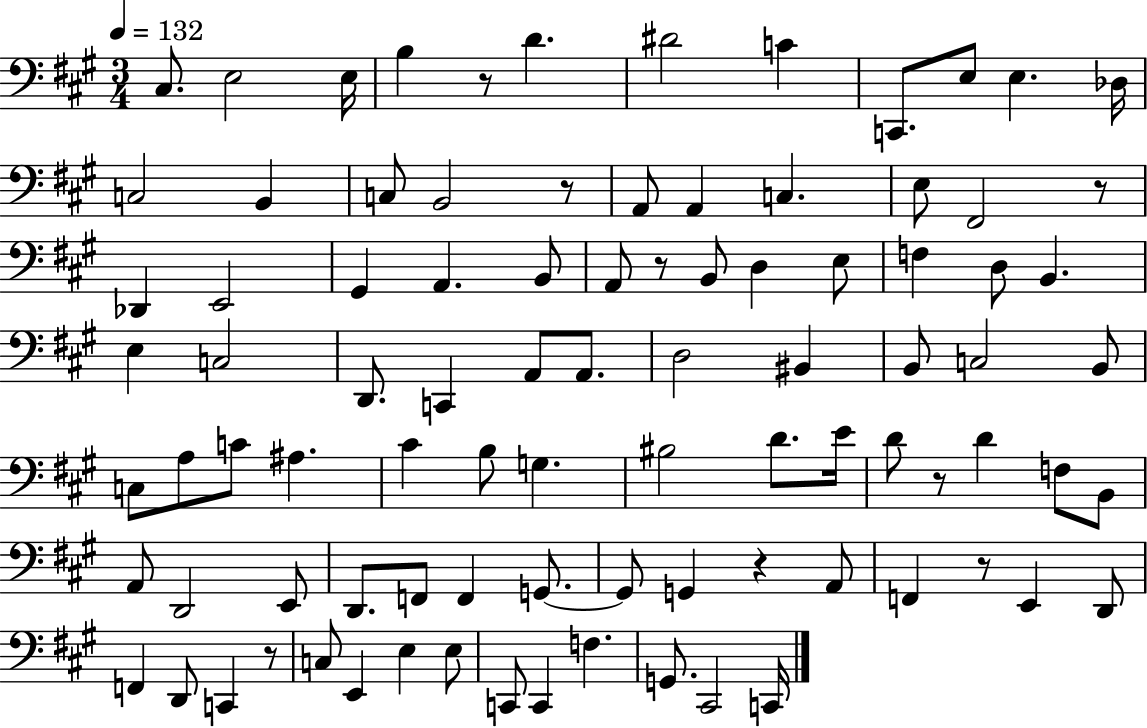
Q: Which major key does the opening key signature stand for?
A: A major